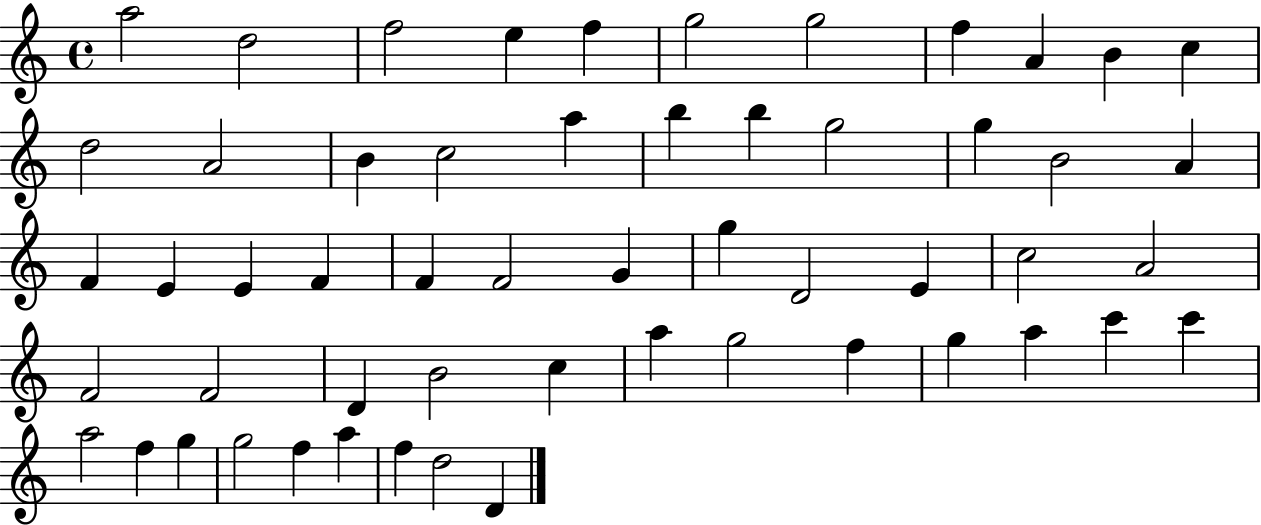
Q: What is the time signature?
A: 4/4